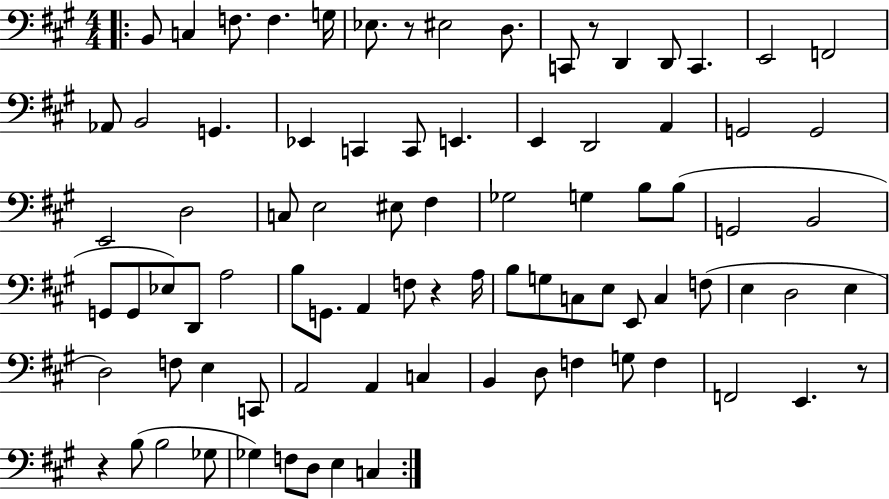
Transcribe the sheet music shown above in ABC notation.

X:1
T:
M:4/4
L:1/8
K:A clef=bass
|: B,, =C,2 =F,3/2 =F,3 =G,/2 | _E,3/2 z ^E,4 D,3/2 | =C,, z D,,2 D,, =C,,3 | E,,4 =F,,4 |
_A,, B,,4 =G,,3 | _E,,2 =C,,2 =C,, =E,,3 | E,,2 D,,4 A,,2 | =G,,4 =G,,4 |
E,,4 D,4 | =C, E,4 ^E, F,2 | _G,4 =G,2 B, (B, | =G,,4 B,,4 |
=G,, =G,, _E,) D,, A,4 | B, =G,,3/2 A,,2 =F, z2 A,/2 | B, =G, =C, E, E,, =C,2 (=F, | E,2 D,4 E,2 |
D,4) =F, E,2 =C,, | A,,4 A,,2 =C,2 | B,,2 D, =F,2 =G, =F,2 | =F,,4 E,,3 z |
z2 (B, B,4 _G, | _G,2) =F, D, E,2 =C,2 :|